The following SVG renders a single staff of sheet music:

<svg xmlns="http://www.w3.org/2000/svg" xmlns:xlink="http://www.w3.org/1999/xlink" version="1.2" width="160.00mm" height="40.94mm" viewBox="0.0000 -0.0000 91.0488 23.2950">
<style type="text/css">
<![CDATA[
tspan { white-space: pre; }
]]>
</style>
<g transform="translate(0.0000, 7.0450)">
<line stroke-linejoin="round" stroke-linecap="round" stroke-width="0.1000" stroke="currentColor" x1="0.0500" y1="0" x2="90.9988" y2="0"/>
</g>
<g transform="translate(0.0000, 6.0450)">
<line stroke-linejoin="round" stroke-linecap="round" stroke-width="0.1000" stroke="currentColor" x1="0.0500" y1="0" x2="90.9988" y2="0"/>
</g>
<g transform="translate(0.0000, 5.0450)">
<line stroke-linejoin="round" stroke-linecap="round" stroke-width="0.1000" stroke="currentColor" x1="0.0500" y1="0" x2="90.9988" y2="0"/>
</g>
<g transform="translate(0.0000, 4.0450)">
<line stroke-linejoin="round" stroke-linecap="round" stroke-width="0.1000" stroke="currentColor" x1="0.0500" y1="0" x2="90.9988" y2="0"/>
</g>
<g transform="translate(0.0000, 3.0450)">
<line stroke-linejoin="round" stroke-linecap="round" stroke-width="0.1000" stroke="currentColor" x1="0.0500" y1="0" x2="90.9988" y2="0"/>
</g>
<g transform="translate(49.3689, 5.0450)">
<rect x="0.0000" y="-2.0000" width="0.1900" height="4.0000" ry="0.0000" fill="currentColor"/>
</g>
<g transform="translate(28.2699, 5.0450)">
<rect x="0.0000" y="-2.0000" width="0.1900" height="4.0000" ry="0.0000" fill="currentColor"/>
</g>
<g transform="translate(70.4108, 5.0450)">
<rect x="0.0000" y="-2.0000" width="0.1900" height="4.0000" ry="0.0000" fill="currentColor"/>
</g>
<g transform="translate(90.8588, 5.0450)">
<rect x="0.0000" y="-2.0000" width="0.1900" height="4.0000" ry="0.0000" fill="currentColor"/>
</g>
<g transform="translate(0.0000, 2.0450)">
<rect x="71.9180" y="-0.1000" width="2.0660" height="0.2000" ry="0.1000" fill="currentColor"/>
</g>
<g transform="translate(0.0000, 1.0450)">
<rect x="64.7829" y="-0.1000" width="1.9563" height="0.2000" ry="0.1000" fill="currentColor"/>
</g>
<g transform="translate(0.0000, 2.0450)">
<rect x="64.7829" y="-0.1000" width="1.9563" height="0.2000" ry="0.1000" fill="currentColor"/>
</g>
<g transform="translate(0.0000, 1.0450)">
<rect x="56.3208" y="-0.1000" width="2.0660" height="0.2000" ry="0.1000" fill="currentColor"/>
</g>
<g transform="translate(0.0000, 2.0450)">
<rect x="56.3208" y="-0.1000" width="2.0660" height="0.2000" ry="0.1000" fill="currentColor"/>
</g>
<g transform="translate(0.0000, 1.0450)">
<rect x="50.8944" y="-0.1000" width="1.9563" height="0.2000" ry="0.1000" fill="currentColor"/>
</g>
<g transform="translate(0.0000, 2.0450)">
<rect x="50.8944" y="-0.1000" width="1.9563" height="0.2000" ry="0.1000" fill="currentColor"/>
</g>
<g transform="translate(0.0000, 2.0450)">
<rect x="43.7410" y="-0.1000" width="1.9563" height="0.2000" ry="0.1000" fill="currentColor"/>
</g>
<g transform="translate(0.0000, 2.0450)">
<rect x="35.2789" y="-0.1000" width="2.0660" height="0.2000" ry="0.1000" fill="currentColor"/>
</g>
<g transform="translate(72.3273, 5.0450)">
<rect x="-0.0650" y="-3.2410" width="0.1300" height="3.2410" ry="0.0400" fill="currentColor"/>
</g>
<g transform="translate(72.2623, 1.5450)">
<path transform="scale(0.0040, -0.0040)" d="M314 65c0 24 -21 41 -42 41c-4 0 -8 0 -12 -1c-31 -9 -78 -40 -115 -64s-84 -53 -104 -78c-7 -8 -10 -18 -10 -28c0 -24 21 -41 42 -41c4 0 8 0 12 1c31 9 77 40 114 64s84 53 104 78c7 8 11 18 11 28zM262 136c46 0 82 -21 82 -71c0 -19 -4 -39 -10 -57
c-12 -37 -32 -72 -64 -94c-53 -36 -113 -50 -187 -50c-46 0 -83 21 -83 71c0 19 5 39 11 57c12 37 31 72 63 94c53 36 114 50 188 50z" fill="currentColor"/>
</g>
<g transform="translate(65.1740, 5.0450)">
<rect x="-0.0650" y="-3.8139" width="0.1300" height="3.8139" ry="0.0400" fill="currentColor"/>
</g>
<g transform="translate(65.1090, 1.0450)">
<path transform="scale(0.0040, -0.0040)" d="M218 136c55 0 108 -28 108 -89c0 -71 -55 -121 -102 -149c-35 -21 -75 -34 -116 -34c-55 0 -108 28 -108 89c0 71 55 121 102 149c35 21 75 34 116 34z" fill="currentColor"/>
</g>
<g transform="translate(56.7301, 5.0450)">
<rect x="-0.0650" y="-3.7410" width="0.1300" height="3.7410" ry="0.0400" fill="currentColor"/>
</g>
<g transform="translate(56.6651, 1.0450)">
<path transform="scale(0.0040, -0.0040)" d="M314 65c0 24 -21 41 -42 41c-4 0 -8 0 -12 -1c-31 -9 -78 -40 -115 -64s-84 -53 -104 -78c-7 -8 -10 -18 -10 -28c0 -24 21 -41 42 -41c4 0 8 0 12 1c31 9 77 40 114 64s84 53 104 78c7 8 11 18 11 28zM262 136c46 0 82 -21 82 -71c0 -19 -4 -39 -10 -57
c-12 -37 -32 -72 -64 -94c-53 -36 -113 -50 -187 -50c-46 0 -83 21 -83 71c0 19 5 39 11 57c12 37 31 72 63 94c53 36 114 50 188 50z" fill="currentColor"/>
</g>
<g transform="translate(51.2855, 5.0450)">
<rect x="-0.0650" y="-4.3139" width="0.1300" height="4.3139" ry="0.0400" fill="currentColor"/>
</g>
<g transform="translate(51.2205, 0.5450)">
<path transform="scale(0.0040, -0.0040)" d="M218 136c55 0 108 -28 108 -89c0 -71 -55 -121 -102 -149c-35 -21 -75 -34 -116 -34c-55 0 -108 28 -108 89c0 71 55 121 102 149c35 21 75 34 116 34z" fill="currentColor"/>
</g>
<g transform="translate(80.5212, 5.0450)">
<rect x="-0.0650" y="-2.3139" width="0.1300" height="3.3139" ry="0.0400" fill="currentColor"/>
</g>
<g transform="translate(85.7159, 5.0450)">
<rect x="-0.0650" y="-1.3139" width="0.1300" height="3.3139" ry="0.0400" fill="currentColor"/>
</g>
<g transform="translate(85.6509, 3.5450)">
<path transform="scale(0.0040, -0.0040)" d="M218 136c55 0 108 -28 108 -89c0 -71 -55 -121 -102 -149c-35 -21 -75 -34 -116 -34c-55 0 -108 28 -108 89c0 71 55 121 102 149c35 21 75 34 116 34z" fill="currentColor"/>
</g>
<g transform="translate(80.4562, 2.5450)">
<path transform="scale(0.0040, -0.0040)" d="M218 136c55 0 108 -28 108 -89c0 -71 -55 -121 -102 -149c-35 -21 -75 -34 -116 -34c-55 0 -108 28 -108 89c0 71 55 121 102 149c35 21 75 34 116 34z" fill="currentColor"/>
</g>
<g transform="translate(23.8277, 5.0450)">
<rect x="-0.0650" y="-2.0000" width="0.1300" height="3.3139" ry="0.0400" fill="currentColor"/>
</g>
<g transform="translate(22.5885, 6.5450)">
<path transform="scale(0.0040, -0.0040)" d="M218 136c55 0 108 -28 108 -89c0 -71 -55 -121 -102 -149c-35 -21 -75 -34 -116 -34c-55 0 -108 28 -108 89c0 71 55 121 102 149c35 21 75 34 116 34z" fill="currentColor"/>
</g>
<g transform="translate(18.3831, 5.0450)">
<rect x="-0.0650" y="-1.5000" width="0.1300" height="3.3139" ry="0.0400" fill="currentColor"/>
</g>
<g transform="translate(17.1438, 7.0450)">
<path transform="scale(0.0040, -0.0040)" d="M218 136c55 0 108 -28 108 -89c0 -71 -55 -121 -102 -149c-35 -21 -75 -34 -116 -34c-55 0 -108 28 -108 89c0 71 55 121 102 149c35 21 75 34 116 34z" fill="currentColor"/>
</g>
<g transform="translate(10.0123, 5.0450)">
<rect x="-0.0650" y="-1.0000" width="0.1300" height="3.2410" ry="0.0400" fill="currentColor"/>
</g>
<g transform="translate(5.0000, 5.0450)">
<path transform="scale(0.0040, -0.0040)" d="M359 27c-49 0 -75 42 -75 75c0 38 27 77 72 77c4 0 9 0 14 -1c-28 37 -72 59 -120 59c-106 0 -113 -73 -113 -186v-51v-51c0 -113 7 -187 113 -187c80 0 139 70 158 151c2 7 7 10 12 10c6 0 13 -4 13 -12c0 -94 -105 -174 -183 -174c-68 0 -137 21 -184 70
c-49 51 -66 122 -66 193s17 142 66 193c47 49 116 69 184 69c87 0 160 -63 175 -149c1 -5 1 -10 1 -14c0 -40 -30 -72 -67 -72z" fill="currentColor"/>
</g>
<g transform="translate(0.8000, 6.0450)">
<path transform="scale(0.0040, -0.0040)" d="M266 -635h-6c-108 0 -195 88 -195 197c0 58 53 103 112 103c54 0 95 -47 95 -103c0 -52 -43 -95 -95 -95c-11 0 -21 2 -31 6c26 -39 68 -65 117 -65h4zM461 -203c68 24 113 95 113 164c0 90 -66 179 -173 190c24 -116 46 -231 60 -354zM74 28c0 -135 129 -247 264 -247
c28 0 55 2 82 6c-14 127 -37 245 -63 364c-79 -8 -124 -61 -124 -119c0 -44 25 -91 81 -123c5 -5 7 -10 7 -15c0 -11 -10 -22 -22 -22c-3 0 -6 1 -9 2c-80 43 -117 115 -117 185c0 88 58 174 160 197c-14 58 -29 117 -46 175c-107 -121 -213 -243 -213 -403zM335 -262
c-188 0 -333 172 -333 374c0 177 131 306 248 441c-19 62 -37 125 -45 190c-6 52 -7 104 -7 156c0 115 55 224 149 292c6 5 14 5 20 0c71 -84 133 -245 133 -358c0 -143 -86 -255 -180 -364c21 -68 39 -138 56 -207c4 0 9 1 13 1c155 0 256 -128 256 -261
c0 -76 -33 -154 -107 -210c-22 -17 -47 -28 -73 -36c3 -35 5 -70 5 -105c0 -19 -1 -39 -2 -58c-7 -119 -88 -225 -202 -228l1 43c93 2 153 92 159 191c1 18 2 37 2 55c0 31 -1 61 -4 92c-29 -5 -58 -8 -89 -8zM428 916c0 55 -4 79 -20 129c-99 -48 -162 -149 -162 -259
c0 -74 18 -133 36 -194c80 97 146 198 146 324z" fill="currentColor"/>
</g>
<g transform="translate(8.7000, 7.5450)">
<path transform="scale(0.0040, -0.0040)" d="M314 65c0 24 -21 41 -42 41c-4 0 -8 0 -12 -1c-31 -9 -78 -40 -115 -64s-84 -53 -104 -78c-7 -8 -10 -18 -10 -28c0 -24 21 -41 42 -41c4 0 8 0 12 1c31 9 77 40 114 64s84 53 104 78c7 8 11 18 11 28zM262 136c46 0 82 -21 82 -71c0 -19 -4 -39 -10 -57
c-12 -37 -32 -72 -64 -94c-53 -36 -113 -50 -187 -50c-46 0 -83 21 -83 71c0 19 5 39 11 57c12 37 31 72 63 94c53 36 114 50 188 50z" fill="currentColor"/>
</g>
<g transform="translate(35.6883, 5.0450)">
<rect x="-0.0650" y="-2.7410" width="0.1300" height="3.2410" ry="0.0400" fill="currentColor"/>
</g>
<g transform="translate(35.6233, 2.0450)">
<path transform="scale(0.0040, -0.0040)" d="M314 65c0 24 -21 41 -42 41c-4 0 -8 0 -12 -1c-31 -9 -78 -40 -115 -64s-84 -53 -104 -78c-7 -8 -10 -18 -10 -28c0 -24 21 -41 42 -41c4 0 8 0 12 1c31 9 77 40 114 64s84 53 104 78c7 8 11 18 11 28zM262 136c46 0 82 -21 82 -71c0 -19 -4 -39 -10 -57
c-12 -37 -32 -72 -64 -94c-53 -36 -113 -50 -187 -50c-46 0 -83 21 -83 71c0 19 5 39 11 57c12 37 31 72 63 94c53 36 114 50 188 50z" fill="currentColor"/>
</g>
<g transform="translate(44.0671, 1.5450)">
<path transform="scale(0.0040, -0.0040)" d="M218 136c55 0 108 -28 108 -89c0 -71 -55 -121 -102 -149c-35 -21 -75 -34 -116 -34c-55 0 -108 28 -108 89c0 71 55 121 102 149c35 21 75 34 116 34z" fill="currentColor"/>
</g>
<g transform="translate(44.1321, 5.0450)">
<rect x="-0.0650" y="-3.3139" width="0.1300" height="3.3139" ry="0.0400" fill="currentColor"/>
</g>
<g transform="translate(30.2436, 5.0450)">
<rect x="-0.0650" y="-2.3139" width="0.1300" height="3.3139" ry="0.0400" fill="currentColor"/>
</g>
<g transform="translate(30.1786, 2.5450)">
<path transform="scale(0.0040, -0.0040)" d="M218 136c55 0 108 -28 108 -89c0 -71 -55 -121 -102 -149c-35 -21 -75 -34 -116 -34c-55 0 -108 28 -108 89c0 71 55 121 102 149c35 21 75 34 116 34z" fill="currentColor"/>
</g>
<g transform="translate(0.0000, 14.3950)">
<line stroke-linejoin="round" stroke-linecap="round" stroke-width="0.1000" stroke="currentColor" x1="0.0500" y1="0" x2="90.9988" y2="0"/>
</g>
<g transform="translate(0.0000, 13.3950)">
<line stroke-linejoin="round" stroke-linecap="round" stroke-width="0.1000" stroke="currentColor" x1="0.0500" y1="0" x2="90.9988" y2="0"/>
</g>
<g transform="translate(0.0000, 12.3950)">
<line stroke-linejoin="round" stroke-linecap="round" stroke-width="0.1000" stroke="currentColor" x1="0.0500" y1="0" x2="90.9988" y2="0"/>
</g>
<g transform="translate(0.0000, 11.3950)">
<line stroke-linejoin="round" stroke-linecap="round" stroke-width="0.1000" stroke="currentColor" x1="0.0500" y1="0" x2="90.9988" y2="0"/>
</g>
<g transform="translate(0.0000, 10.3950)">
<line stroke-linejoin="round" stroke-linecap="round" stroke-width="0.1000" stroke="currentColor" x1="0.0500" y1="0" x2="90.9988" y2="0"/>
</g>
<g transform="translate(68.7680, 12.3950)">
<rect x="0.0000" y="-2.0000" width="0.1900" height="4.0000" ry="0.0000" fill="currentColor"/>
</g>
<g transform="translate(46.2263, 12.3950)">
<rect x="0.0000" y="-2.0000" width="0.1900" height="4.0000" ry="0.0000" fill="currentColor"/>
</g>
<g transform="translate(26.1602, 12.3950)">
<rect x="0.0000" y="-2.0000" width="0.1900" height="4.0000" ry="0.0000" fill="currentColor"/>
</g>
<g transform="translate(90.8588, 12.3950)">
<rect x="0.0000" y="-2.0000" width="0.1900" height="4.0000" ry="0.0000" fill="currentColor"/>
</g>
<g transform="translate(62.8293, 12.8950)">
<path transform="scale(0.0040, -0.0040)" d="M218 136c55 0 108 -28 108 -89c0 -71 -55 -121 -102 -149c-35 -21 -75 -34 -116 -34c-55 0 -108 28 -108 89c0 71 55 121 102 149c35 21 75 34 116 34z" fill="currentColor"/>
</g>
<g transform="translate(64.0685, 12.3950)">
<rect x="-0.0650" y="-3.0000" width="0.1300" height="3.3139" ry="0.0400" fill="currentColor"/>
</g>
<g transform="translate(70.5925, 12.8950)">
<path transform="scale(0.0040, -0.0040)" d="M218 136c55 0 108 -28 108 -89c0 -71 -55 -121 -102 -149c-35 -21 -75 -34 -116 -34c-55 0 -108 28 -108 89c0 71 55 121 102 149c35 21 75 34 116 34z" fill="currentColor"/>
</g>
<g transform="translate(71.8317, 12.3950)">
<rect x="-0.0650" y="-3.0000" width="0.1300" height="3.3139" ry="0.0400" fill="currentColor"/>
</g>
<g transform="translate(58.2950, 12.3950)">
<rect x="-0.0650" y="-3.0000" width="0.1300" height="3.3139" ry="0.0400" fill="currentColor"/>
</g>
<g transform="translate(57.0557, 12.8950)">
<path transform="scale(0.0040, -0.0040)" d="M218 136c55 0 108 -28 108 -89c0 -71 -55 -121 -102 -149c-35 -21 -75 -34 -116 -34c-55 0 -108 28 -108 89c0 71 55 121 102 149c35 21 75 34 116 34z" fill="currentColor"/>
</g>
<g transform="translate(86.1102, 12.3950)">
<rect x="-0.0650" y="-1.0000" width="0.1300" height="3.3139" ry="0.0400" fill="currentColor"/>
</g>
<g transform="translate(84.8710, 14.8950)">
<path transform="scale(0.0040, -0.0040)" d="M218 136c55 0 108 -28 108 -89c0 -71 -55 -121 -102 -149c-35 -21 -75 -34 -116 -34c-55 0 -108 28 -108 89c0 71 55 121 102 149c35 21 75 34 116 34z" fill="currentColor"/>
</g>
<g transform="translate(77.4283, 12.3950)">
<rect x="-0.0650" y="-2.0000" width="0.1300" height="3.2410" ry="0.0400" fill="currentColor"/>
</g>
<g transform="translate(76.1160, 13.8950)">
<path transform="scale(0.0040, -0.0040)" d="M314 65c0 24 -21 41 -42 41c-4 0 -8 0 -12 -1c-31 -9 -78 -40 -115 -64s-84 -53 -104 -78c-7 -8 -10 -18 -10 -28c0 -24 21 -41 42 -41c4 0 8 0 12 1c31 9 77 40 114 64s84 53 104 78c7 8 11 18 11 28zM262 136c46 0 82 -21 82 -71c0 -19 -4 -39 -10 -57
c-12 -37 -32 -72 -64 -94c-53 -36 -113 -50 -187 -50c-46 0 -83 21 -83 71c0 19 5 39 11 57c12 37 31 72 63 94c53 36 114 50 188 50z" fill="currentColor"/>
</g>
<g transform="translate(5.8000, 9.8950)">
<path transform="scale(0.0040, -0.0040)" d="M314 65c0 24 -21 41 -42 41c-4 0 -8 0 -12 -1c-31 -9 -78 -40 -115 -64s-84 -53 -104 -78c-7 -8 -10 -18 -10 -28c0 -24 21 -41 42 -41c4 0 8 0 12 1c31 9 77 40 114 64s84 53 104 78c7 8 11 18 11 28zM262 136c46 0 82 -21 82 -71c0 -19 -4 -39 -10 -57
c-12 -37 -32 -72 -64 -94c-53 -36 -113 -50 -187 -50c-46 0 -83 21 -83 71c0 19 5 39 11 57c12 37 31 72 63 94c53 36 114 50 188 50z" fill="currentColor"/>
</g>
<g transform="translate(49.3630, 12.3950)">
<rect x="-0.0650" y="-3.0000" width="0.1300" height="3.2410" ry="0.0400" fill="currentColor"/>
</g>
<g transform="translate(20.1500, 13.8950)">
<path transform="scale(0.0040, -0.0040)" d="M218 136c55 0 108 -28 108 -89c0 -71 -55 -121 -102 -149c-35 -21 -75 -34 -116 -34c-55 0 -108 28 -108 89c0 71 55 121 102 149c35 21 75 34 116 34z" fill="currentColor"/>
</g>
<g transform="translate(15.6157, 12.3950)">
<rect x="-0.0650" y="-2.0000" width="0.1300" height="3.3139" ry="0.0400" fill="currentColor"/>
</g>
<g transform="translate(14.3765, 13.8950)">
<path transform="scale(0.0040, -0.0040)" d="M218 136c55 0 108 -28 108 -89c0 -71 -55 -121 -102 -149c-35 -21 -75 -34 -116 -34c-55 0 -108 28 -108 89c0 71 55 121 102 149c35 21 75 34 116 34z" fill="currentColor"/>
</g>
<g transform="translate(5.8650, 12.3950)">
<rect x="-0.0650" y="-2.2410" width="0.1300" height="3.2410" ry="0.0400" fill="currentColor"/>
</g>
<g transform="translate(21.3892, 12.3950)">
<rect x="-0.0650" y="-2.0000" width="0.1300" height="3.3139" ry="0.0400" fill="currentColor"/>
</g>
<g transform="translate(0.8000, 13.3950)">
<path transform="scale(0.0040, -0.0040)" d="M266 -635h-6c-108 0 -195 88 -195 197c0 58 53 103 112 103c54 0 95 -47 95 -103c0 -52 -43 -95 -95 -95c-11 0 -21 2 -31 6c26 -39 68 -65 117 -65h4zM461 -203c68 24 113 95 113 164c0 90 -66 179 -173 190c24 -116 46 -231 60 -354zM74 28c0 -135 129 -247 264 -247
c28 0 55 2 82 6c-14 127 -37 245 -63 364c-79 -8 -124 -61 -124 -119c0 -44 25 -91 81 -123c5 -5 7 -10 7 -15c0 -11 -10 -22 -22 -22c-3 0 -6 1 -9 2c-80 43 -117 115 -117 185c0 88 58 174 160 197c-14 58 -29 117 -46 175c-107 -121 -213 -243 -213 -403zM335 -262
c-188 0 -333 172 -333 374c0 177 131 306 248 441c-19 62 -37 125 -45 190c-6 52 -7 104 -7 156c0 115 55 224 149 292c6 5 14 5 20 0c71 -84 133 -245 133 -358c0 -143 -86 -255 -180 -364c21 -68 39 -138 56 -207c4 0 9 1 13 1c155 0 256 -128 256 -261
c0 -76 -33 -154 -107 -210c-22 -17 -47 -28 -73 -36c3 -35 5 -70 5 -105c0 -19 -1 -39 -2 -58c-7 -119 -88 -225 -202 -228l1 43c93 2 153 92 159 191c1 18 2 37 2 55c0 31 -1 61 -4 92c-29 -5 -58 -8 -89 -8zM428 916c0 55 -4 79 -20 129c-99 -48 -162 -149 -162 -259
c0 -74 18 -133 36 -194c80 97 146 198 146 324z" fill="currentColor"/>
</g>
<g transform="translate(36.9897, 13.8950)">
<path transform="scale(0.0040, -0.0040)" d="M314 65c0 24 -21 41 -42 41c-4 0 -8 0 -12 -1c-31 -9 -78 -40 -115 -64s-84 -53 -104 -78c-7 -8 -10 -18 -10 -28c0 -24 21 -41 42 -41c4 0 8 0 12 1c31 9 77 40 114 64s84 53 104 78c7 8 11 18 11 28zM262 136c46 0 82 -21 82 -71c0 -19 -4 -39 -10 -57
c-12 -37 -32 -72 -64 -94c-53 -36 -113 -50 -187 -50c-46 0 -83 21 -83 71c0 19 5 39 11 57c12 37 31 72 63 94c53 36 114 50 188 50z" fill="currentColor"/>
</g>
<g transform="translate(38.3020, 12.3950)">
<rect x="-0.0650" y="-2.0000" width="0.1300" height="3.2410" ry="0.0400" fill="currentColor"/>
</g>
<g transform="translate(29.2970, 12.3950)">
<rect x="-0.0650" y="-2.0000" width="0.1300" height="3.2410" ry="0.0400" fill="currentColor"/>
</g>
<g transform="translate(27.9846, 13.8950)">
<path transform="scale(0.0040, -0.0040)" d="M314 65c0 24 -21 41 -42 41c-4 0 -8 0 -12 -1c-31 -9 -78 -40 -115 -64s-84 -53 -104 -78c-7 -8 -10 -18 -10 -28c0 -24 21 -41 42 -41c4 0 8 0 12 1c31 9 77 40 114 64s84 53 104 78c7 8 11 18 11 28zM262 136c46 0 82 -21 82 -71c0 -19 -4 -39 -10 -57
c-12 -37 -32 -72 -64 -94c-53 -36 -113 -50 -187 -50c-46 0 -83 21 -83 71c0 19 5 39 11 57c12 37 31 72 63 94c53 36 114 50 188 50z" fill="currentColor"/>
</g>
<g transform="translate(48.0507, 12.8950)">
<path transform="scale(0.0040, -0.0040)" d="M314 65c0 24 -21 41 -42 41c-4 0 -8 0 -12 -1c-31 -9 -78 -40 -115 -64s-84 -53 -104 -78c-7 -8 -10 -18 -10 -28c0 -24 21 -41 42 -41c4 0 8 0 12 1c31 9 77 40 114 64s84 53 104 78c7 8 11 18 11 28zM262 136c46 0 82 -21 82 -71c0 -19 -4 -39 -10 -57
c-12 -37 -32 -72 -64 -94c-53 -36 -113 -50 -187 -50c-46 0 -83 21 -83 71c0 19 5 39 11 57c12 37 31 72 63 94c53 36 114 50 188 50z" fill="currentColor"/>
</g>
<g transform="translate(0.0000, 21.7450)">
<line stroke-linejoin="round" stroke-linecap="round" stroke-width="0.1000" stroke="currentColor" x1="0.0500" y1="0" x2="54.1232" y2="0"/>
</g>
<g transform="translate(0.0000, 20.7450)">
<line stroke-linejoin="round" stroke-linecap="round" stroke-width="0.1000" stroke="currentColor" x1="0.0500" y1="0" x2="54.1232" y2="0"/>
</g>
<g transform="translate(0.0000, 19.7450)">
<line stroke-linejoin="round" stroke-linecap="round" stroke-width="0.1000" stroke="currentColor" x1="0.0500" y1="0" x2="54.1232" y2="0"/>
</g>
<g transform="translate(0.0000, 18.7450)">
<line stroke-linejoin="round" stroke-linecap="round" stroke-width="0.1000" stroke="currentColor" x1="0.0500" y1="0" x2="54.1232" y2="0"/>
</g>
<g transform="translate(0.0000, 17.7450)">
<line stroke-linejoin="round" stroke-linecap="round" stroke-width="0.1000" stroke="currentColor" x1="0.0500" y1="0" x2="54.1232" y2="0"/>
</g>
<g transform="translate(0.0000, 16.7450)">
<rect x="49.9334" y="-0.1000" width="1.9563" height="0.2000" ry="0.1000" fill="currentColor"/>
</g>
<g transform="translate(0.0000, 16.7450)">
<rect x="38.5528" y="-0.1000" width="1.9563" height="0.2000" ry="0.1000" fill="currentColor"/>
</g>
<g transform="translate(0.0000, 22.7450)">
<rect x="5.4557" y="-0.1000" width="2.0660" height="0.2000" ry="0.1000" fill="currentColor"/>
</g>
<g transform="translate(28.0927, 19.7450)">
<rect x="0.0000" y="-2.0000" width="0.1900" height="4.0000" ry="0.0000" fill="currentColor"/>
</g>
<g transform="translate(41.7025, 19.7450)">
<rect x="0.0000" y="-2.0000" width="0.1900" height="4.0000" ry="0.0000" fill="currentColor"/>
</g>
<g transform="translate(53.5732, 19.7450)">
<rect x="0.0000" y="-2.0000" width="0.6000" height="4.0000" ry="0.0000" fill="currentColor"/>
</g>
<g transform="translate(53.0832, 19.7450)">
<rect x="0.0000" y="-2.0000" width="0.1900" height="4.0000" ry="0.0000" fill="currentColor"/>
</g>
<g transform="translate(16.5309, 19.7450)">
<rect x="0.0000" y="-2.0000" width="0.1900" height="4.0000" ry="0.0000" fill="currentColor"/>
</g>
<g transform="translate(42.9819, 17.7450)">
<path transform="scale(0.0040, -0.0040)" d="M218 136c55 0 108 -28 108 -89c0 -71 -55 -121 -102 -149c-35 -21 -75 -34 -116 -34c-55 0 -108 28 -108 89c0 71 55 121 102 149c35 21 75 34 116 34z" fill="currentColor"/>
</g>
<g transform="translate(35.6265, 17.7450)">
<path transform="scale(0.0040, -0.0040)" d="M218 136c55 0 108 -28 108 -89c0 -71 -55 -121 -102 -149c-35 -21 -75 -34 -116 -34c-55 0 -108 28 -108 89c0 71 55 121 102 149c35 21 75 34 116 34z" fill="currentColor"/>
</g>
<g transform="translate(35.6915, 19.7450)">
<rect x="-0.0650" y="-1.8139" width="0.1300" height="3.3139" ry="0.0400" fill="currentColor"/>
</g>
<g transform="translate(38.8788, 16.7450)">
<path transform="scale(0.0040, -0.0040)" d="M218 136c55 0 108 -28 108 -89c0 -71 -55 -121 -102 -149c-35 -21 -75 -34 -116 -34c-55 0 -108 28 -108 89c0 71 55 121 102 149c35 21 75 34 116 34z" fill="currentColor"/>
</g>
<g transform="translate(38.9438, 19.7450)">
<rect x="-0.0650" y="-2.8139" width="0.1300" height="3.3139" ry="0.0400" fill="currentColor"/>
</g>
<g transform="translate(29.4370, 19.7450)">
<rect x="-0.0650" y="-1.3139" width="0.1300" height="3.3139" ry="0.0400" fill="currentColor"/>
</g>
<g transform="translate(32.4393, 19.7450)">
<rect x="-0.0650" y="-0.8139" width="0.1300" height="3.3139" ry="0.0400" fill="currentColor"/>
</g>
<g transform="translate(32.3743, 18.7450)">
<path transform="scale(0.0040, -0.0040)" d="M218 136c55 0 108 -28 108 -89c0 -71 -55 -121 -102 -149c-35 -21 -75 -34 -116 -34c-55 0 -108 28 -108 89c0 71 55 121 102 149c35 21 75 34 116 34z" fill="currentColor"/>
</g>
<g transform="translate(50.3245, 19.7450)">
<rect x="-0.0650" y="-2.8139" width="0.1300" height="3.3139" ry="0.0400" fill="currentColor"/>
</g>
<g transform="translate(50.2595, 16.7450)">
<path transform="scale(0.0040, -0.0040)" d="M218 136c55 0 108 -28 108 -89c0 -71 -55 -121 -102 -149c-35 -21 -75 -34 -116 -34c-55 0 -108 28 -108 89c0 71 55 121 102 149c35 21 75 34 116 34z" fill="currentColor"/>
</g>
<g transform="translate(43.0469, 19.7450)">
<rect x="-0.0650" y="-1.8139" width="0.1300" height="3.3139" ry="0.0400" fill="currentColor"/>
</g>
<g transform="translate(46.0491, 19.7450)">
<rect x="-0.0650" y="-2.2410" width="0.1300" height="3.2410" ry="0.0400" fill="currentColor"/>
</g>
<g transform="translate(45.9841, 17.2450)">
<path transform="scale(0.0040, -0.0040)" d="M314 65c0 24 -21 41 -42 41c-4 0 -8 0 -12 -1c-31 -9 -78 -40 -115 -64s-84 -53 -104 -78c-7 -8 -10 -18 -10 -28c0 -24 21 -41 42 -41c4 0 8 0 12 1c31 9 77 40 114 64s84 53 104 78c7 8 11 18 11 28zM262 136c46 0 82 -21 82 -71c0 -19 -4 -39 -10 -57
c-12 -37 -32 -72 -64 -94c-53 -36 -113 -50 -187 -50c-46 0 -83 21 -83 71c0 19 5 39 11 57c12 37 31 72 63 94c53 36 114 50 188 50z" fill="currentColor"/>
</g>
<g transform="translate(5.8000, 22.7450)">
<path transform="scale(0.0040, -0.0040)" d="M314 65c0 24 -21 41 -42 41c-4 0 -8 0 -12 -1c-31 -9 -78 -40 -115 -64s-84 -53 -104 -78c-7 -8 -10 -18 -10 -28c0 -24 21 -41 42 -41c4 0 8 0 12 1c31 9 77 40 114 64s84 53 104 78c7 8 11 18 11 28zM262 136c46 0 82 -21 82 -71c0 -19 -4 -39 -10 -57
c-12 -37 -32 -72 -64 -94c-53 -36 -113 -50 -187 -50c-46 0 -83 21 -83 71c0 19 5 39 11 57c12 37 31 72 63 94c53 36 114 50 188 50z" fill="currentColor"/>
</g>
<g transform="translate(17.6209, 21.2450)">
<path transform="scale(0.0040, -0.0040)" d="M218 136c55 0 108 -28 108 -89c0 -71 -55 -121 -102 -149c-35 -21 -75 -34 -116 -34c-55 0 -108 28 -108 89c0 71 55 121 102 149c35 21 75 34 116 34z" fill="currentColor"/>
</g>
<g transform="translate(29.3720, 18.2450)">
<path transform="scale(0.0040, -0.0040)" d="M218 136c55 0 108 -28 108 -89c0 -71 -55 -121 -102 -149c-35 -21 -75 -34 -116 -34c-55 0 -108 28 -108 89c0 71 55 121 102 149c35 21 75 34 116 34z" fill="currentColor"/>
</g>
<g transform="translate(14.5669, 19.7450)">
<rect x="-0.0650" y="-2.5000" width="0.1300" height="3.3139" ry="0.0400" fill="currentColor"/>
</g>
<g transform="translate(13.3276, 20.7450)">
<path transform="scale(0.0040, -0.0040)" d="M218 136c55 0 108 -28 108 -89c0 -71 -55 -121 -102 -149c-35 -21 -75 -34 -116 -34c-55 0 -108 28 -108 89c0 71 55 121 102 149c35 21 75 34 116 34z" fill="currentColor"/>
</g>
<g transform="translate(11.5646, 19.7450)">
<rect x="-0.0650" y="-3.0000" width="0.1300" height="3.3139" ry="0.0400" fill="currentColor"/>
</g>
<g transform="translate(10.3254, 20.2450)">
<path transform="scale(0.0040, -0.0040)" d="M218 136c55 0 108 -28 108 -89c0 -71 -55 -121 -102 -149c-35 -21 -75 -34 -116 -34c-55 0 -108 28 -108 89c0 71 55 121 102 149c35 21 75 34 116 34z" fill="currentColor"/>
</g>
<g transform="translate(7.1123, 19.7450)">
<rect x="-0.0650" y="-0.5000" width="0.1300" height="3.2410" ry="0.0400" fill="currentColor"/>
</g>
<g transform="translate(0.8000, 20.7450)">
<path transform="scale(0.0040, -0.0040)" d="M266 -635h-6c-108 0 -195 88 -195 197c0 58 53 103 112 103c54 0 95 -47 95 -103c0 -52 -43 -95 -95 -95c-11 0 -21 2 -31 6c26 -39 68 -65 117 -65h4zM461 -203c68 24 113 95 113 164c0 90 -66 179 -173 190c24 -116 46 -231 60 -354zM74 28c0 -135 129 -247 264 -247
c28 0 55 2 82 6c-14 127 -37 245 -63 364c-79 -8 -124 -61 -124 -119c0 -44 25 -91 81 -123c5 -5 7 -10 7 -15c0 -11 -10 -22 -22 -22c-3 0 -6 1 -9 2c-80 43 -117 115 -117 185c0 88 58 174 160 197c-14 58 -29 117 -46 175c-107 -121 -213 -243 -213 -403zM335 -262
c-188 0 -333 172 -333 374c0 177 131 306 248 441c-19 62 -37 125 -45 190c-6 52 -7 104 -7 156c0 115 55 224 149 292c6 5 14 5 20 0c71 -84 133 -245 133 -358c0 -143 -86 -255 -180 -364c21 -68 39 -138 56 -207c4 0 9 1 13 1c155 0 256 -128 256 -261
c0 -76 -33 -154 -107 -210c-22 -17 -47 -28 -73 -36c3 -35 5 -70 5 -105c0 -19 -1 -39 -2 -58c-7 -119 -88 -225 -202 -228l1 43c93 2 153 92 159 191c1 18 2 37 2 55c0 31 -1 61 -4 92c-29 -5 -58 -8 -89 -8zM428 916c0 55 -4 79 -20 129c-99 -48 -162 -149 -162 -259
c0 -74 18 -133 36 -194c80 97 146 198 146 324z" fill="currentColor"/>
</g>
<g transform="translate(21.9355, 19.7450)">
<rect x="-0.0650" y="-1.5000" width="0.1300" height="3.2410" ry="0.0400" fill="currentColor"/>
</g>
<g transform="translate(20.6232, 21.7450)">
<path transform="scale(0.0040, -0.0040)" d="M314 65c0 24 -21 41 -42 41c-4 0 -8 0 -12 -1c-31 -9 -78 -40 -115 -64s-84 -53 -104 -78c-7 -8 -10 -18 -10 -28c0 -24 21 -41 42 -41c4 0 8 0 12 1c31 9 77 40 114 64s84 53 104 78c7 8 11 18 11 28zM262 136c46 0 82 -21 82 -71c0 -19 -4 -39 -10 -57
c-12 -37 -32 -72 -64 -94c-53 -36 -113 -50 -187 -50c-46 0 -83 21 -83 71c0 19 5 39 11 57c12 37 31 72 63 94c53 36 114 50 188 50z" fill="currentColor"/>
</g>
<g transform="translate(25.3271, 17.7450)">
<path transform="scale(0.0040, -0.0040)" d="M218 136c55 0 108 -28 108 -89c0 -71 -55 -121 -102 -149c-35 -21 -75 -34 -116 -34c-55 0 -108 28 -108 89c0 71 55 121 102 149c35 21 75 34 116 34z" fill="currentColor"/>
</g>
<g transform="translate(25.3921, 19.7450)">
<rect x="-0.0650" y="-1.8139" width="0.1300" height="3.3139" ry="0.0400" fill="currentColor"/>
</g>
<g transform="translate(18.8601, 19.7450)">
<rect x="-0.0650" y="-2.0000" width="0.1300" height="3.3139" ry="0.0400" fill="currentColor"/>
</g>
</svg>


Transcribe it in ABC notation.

X:1
T:
M:C
L:1/8
K:C
D4 E2 F2 | g2 a4 b2 | d'2 c'4 c'2 | b4 g2 e2 |
g4 F2 F2 | F4 F4 | A4 A2 A2 | A2 F4 D2 |
C4 A2 G2 | F2 E4 f2 | e2 d2 f2 a2 | f2 g4 a2 |]